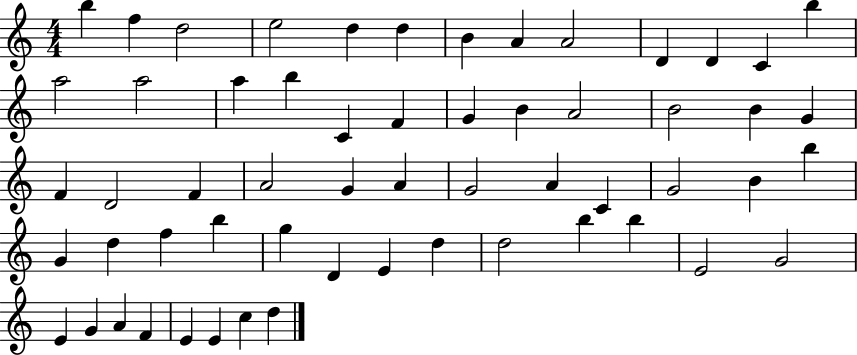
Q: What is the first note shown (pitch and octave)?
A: B5